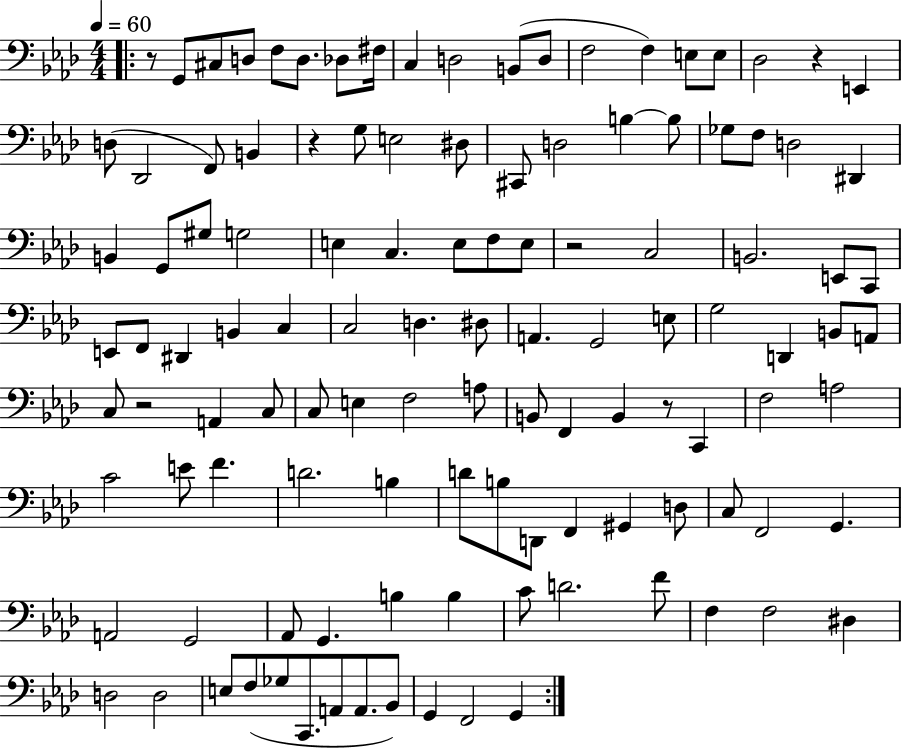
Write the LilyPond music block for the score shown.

{
  \clef bass
  \numericTimeSignature
  \time 4/4
  \key aes \major
  \tempo 4 = 60
  \repeat volta 2 { \bar ".|:" r8 g,8 cis8 d8 f8 d8. des8 fis16 | c4 d2 b,8( d8 | f2 f4) e8 e8 | des2 r4 e,4 | \break d8( des,2 f,8) b,4 | r4 g8 e2 dis8 | cis,8 d2 b4~ b8 | ges8 f8 d2 dis,4 | \break b,4 g,8 gis8 g2 | e4 c4. e8 f8 e8 | r2 c2 | b,2. e,8 c,8 | \break e,8 f,8 dis,4 b,4 c4 | c2 d4. dis8 | a,4. g,2 e8 | g2 d,4 b,8 a,8 | \break c8 r2 a,4 c8 | c8 e4 f2 a8 | b,8 f,4 b,4 r8 c,4 | f2 a2 | \break c'2 e'8 f'4. | d'2. b4 | d'8 b8 d,8 f,4 gis,4 d8 | c8 f,2 g,4. | \break a,2 g,2 | aes,8 g,4. b4 b4 | c'8 d'2. f'8 | f4 f2 dis4 | \break d2 d2 | e8 f8( ges8 c,8. a,8 a,8. bes,8) | g,4 f,2 g,4 | }
}